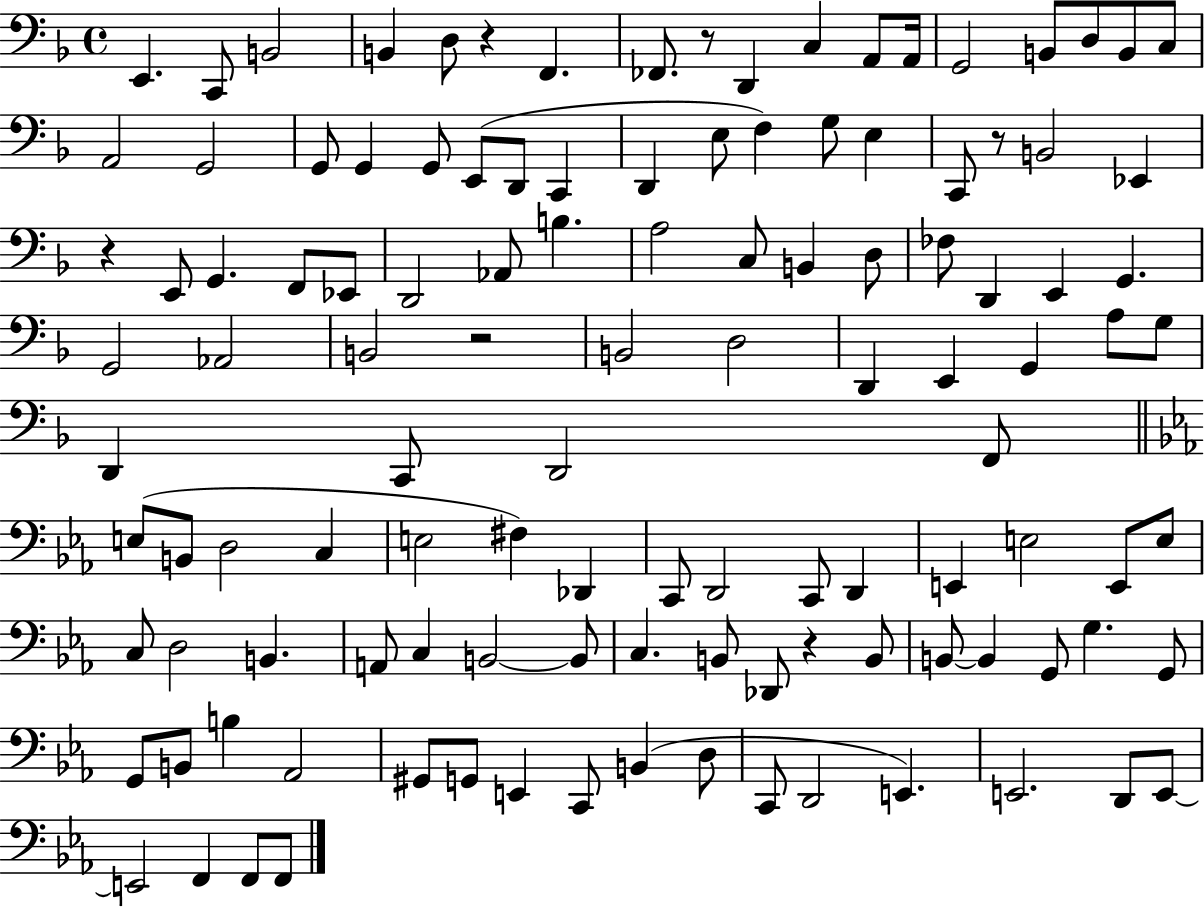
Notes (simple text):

E2/q. C2/e B2/h B2/q D3/e R/q F2/q. Fb2/e. R/e D2/q C3/q A2/e A2/s G2/h B2/e D3/e B2/e C3/e A2/h G2/h G2/e G2/q G2/e E2/e D2/e C2/q D2/q E3/e F3/q G3/e E3/q C2/e R/e B2/h Eb2/q R/q E2/e G2/q. F2/e Eb2/e D2/h Ab2/e B3/q. A3/h C3/e B2/q D3/e Fb3/e D2/q E2/q G2/q. G2/h Ab2/h B2/h R/h B2/h D3/h D2/q E2/q G2/q A3/e G3/e D2/q C2/e D2/h F2/e E3/e B2/e D3/h C3/q E3/h F#3/q Db2/q C2/e D2/h C2/e D2/q E2/q E3/h E2/e E3/e C3/e D3/h B2/q. A2/e C3/q B2/h B2/e C3/q. B2/e Db2/e R/q B2/e B2/e B2/q G2/e G3/q. G2/e G2/e B2/e B3/q Ab2/h G#2/e G2/e E2/q C2/e B2/q D3/e C2/e D2/h E2/q. E2/h. D2/e E2/e E2/h F2/q F2/e F2/e